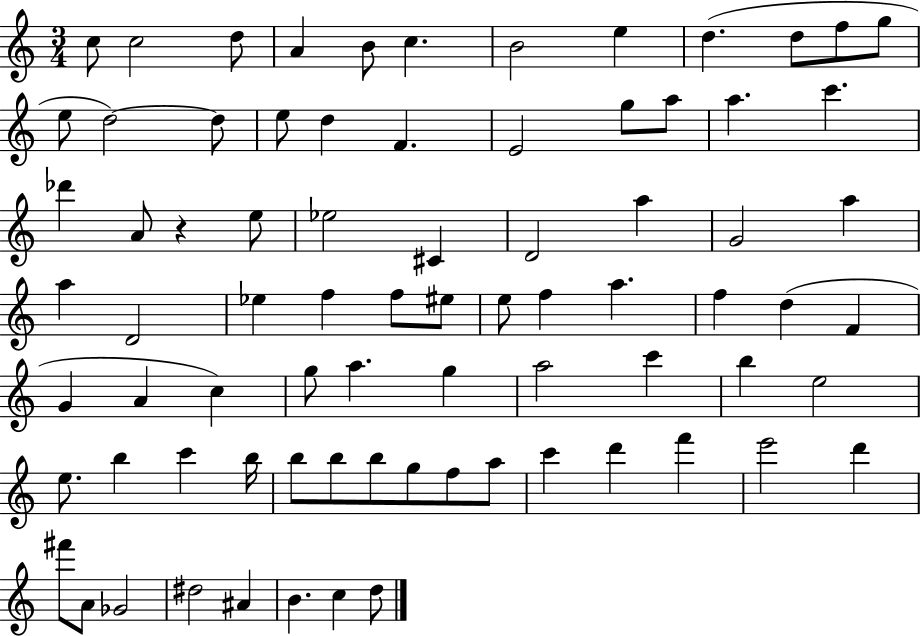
X:1
T:
M:3/4
L:1/8
K:C
c c4 d | A2 B c3 | B4 e2 | (d3 d f g |
e d4-) d | e d2 F3 | E4 g a | a3 c'3 |
_d'2 A z2 e | _e4 ^C2 | D4 a2 | G4 a2 |
a2 D4 | _e2 f2 f ^e | e f2 a3 | f2 (d2 F2 |
G2 A2 c2) | g a3 g2 | a4 c'2 | b2 e4 |
e3/2 b2 c'2 b/2 | b b b g f a | c'2 d'2 f'2 | e'4 d'2 |
^f' A _G4 | ^d4 ^A2 | B3 c2 d |]